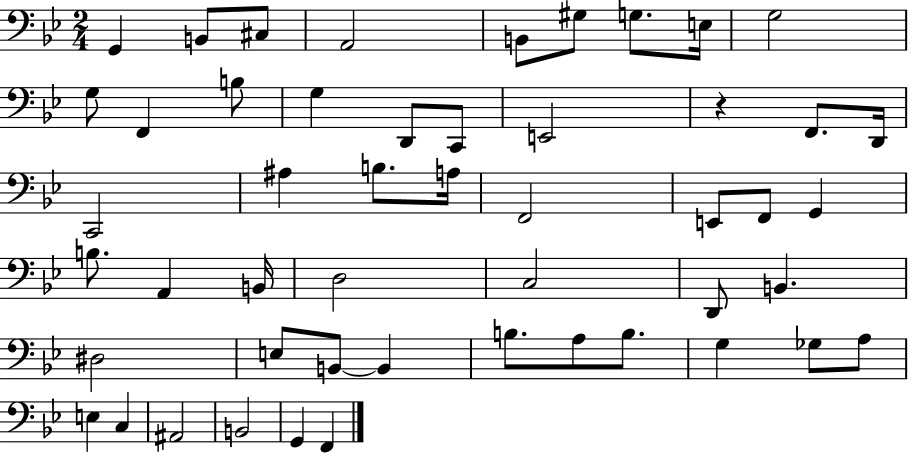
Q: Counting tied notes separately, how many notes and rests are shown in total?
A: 50